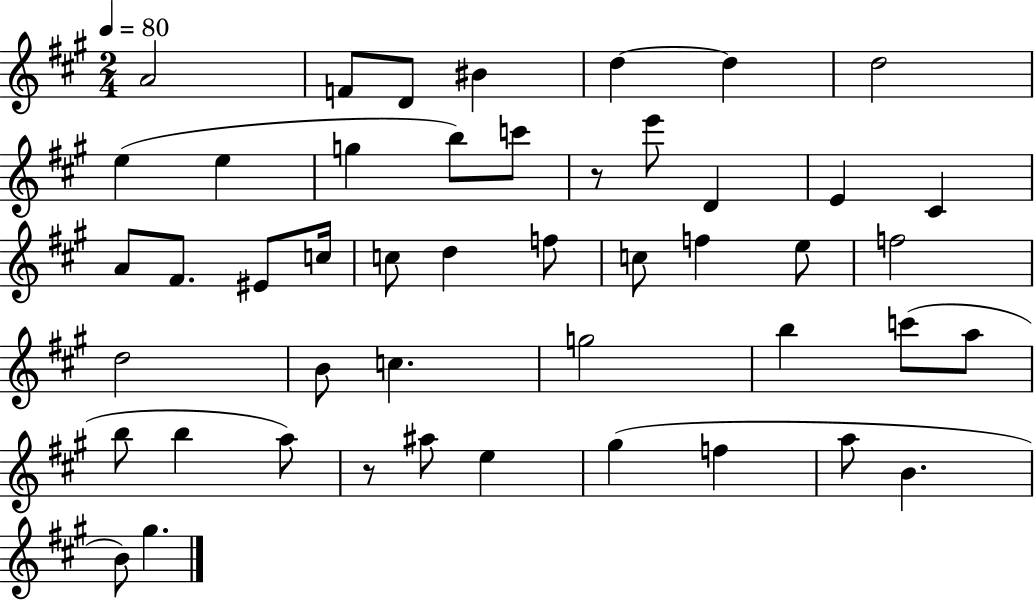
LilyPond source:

{
  \clef treble
  \numericTimeSignature
  \time 2/4
  \key a \major
  \tempo 4 = 80
  a'2 | f'8 d'8 bis'4 | d''4~ d''4 | d''2 | \break e''4( e''4 | g''4 b''8) c'''8 | r8 e'''8 d'4 | e'4 cis'4 | \break a'8 fis'8. eis'8 c''16 | c''8 d''4 f''8 | c''8 f''4 e''8 | f''2 | \break d''2 | b'8 c''4. | g''2 | b''4 c'''8( a''8 | \break b''8 b''4 a''8) | r8 ais''8 e''4 | gis''4( f''4 | a''8 b'4. | \break b'8) gis''4. | \bar "|."
}